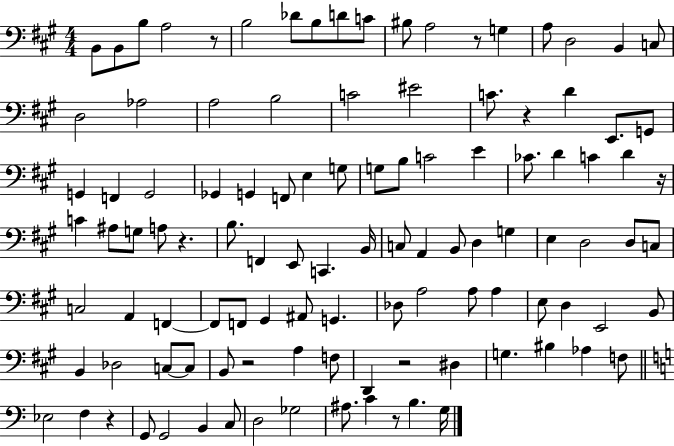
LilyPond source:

{
  \clef bass
  \numericTimeSignature
  \time 4/4
  \key a \major
  b,8 b,8 b8 a2 r8 | b2 des'8 b8 d'8 c'8 | bis8 a2 r8 g4 | a8 d2 b,4 c8 | \break d2 aes2 | a2 b2 | c'2 eis'2 | c'8. r4 d'4 e,8. g,8 | \break g,4 f,4 g,2 | ges,4 g,4 f,8 e4 g8 | g8 b8 c'2 e'4 | ces'8. d'4 c'4 d'4 r16 | \break c'4 ais8 g8 a8 r4. | b8. f,4 e,8 c,4. b,16 | c8 a,4 b,8 d4 g4 | e4 d2 d8 c8 | \break c2 a,4 f,4~ | f,8 f,8 gis,4 ais,8 g,4. | des8 a2 a8 a4 | e8 d4 e,2 b,8 | \break b,4 des2 c8~ c8 | b,8 r2 a4 f8 | d,4 r2 dis4 | g4. bis4 aes4 f8 | \break \bar "||" \break \key c \major ees2 f4 r4 | g,8 g,2 b,4 c8 | d2 ges2 | ais8. c'4 r8 b4. g16 | \break \bar "|."
}